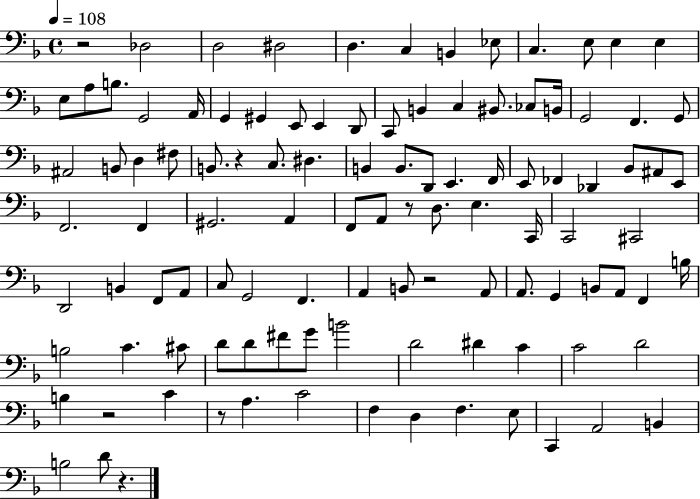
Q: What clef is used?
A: bass